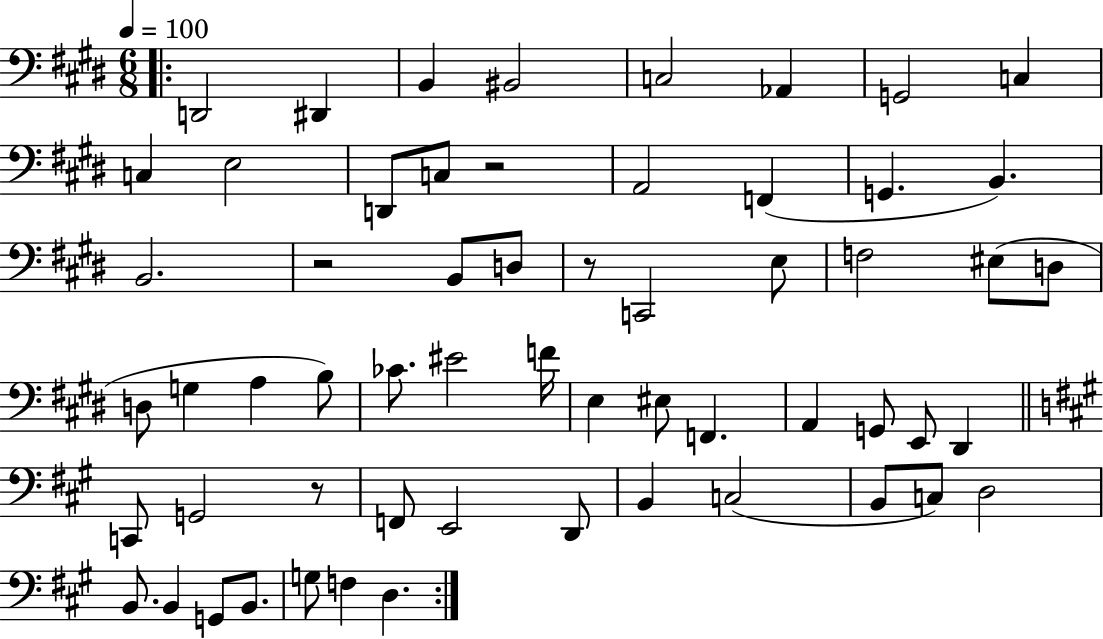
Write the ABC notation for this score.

X:1
T:
M:6/8
L:1/8
Q:1/4=100
K:E clef=bass
|: =D,,4 ^D,,2 | B,,2 ^B,,4 | =C,4 _A,,2 | =G,,4 =C,2 |
=C,2 E,4 | =D,, =C, z4 | A,,4 (=F,,2 | =G,,3 B,,3) |
B,,6 | z4 B,, =D, | z =C,,4 E, | =F,4 (^E, =D, |
=D, =G,2 A,2 B,) | _C3/2 ^E4 =F/2 | E,2 ^E, =F,,3 | A,,2 =G,, E,, D,,2 ||
K:A clef=bass
=C,, =G,,4 z | =F,, E,,4 D,, | B,,2 (=C,4 | B,, =C,) D,4 |
B,,3/2 B,,2 =G,, B,,3/2 | =G, =F,2 D,3 :|